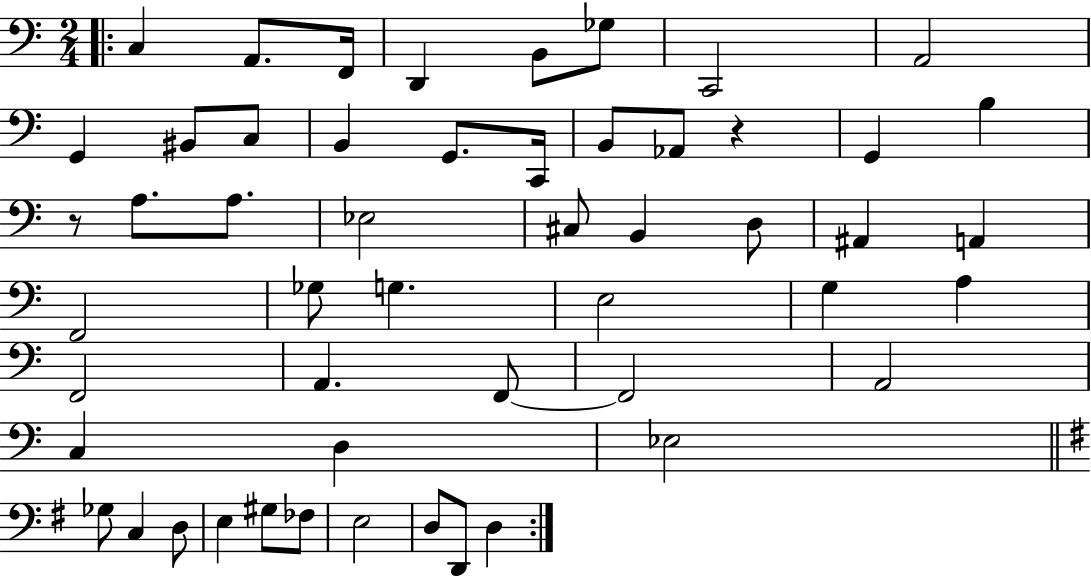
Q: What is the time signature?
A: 2/4